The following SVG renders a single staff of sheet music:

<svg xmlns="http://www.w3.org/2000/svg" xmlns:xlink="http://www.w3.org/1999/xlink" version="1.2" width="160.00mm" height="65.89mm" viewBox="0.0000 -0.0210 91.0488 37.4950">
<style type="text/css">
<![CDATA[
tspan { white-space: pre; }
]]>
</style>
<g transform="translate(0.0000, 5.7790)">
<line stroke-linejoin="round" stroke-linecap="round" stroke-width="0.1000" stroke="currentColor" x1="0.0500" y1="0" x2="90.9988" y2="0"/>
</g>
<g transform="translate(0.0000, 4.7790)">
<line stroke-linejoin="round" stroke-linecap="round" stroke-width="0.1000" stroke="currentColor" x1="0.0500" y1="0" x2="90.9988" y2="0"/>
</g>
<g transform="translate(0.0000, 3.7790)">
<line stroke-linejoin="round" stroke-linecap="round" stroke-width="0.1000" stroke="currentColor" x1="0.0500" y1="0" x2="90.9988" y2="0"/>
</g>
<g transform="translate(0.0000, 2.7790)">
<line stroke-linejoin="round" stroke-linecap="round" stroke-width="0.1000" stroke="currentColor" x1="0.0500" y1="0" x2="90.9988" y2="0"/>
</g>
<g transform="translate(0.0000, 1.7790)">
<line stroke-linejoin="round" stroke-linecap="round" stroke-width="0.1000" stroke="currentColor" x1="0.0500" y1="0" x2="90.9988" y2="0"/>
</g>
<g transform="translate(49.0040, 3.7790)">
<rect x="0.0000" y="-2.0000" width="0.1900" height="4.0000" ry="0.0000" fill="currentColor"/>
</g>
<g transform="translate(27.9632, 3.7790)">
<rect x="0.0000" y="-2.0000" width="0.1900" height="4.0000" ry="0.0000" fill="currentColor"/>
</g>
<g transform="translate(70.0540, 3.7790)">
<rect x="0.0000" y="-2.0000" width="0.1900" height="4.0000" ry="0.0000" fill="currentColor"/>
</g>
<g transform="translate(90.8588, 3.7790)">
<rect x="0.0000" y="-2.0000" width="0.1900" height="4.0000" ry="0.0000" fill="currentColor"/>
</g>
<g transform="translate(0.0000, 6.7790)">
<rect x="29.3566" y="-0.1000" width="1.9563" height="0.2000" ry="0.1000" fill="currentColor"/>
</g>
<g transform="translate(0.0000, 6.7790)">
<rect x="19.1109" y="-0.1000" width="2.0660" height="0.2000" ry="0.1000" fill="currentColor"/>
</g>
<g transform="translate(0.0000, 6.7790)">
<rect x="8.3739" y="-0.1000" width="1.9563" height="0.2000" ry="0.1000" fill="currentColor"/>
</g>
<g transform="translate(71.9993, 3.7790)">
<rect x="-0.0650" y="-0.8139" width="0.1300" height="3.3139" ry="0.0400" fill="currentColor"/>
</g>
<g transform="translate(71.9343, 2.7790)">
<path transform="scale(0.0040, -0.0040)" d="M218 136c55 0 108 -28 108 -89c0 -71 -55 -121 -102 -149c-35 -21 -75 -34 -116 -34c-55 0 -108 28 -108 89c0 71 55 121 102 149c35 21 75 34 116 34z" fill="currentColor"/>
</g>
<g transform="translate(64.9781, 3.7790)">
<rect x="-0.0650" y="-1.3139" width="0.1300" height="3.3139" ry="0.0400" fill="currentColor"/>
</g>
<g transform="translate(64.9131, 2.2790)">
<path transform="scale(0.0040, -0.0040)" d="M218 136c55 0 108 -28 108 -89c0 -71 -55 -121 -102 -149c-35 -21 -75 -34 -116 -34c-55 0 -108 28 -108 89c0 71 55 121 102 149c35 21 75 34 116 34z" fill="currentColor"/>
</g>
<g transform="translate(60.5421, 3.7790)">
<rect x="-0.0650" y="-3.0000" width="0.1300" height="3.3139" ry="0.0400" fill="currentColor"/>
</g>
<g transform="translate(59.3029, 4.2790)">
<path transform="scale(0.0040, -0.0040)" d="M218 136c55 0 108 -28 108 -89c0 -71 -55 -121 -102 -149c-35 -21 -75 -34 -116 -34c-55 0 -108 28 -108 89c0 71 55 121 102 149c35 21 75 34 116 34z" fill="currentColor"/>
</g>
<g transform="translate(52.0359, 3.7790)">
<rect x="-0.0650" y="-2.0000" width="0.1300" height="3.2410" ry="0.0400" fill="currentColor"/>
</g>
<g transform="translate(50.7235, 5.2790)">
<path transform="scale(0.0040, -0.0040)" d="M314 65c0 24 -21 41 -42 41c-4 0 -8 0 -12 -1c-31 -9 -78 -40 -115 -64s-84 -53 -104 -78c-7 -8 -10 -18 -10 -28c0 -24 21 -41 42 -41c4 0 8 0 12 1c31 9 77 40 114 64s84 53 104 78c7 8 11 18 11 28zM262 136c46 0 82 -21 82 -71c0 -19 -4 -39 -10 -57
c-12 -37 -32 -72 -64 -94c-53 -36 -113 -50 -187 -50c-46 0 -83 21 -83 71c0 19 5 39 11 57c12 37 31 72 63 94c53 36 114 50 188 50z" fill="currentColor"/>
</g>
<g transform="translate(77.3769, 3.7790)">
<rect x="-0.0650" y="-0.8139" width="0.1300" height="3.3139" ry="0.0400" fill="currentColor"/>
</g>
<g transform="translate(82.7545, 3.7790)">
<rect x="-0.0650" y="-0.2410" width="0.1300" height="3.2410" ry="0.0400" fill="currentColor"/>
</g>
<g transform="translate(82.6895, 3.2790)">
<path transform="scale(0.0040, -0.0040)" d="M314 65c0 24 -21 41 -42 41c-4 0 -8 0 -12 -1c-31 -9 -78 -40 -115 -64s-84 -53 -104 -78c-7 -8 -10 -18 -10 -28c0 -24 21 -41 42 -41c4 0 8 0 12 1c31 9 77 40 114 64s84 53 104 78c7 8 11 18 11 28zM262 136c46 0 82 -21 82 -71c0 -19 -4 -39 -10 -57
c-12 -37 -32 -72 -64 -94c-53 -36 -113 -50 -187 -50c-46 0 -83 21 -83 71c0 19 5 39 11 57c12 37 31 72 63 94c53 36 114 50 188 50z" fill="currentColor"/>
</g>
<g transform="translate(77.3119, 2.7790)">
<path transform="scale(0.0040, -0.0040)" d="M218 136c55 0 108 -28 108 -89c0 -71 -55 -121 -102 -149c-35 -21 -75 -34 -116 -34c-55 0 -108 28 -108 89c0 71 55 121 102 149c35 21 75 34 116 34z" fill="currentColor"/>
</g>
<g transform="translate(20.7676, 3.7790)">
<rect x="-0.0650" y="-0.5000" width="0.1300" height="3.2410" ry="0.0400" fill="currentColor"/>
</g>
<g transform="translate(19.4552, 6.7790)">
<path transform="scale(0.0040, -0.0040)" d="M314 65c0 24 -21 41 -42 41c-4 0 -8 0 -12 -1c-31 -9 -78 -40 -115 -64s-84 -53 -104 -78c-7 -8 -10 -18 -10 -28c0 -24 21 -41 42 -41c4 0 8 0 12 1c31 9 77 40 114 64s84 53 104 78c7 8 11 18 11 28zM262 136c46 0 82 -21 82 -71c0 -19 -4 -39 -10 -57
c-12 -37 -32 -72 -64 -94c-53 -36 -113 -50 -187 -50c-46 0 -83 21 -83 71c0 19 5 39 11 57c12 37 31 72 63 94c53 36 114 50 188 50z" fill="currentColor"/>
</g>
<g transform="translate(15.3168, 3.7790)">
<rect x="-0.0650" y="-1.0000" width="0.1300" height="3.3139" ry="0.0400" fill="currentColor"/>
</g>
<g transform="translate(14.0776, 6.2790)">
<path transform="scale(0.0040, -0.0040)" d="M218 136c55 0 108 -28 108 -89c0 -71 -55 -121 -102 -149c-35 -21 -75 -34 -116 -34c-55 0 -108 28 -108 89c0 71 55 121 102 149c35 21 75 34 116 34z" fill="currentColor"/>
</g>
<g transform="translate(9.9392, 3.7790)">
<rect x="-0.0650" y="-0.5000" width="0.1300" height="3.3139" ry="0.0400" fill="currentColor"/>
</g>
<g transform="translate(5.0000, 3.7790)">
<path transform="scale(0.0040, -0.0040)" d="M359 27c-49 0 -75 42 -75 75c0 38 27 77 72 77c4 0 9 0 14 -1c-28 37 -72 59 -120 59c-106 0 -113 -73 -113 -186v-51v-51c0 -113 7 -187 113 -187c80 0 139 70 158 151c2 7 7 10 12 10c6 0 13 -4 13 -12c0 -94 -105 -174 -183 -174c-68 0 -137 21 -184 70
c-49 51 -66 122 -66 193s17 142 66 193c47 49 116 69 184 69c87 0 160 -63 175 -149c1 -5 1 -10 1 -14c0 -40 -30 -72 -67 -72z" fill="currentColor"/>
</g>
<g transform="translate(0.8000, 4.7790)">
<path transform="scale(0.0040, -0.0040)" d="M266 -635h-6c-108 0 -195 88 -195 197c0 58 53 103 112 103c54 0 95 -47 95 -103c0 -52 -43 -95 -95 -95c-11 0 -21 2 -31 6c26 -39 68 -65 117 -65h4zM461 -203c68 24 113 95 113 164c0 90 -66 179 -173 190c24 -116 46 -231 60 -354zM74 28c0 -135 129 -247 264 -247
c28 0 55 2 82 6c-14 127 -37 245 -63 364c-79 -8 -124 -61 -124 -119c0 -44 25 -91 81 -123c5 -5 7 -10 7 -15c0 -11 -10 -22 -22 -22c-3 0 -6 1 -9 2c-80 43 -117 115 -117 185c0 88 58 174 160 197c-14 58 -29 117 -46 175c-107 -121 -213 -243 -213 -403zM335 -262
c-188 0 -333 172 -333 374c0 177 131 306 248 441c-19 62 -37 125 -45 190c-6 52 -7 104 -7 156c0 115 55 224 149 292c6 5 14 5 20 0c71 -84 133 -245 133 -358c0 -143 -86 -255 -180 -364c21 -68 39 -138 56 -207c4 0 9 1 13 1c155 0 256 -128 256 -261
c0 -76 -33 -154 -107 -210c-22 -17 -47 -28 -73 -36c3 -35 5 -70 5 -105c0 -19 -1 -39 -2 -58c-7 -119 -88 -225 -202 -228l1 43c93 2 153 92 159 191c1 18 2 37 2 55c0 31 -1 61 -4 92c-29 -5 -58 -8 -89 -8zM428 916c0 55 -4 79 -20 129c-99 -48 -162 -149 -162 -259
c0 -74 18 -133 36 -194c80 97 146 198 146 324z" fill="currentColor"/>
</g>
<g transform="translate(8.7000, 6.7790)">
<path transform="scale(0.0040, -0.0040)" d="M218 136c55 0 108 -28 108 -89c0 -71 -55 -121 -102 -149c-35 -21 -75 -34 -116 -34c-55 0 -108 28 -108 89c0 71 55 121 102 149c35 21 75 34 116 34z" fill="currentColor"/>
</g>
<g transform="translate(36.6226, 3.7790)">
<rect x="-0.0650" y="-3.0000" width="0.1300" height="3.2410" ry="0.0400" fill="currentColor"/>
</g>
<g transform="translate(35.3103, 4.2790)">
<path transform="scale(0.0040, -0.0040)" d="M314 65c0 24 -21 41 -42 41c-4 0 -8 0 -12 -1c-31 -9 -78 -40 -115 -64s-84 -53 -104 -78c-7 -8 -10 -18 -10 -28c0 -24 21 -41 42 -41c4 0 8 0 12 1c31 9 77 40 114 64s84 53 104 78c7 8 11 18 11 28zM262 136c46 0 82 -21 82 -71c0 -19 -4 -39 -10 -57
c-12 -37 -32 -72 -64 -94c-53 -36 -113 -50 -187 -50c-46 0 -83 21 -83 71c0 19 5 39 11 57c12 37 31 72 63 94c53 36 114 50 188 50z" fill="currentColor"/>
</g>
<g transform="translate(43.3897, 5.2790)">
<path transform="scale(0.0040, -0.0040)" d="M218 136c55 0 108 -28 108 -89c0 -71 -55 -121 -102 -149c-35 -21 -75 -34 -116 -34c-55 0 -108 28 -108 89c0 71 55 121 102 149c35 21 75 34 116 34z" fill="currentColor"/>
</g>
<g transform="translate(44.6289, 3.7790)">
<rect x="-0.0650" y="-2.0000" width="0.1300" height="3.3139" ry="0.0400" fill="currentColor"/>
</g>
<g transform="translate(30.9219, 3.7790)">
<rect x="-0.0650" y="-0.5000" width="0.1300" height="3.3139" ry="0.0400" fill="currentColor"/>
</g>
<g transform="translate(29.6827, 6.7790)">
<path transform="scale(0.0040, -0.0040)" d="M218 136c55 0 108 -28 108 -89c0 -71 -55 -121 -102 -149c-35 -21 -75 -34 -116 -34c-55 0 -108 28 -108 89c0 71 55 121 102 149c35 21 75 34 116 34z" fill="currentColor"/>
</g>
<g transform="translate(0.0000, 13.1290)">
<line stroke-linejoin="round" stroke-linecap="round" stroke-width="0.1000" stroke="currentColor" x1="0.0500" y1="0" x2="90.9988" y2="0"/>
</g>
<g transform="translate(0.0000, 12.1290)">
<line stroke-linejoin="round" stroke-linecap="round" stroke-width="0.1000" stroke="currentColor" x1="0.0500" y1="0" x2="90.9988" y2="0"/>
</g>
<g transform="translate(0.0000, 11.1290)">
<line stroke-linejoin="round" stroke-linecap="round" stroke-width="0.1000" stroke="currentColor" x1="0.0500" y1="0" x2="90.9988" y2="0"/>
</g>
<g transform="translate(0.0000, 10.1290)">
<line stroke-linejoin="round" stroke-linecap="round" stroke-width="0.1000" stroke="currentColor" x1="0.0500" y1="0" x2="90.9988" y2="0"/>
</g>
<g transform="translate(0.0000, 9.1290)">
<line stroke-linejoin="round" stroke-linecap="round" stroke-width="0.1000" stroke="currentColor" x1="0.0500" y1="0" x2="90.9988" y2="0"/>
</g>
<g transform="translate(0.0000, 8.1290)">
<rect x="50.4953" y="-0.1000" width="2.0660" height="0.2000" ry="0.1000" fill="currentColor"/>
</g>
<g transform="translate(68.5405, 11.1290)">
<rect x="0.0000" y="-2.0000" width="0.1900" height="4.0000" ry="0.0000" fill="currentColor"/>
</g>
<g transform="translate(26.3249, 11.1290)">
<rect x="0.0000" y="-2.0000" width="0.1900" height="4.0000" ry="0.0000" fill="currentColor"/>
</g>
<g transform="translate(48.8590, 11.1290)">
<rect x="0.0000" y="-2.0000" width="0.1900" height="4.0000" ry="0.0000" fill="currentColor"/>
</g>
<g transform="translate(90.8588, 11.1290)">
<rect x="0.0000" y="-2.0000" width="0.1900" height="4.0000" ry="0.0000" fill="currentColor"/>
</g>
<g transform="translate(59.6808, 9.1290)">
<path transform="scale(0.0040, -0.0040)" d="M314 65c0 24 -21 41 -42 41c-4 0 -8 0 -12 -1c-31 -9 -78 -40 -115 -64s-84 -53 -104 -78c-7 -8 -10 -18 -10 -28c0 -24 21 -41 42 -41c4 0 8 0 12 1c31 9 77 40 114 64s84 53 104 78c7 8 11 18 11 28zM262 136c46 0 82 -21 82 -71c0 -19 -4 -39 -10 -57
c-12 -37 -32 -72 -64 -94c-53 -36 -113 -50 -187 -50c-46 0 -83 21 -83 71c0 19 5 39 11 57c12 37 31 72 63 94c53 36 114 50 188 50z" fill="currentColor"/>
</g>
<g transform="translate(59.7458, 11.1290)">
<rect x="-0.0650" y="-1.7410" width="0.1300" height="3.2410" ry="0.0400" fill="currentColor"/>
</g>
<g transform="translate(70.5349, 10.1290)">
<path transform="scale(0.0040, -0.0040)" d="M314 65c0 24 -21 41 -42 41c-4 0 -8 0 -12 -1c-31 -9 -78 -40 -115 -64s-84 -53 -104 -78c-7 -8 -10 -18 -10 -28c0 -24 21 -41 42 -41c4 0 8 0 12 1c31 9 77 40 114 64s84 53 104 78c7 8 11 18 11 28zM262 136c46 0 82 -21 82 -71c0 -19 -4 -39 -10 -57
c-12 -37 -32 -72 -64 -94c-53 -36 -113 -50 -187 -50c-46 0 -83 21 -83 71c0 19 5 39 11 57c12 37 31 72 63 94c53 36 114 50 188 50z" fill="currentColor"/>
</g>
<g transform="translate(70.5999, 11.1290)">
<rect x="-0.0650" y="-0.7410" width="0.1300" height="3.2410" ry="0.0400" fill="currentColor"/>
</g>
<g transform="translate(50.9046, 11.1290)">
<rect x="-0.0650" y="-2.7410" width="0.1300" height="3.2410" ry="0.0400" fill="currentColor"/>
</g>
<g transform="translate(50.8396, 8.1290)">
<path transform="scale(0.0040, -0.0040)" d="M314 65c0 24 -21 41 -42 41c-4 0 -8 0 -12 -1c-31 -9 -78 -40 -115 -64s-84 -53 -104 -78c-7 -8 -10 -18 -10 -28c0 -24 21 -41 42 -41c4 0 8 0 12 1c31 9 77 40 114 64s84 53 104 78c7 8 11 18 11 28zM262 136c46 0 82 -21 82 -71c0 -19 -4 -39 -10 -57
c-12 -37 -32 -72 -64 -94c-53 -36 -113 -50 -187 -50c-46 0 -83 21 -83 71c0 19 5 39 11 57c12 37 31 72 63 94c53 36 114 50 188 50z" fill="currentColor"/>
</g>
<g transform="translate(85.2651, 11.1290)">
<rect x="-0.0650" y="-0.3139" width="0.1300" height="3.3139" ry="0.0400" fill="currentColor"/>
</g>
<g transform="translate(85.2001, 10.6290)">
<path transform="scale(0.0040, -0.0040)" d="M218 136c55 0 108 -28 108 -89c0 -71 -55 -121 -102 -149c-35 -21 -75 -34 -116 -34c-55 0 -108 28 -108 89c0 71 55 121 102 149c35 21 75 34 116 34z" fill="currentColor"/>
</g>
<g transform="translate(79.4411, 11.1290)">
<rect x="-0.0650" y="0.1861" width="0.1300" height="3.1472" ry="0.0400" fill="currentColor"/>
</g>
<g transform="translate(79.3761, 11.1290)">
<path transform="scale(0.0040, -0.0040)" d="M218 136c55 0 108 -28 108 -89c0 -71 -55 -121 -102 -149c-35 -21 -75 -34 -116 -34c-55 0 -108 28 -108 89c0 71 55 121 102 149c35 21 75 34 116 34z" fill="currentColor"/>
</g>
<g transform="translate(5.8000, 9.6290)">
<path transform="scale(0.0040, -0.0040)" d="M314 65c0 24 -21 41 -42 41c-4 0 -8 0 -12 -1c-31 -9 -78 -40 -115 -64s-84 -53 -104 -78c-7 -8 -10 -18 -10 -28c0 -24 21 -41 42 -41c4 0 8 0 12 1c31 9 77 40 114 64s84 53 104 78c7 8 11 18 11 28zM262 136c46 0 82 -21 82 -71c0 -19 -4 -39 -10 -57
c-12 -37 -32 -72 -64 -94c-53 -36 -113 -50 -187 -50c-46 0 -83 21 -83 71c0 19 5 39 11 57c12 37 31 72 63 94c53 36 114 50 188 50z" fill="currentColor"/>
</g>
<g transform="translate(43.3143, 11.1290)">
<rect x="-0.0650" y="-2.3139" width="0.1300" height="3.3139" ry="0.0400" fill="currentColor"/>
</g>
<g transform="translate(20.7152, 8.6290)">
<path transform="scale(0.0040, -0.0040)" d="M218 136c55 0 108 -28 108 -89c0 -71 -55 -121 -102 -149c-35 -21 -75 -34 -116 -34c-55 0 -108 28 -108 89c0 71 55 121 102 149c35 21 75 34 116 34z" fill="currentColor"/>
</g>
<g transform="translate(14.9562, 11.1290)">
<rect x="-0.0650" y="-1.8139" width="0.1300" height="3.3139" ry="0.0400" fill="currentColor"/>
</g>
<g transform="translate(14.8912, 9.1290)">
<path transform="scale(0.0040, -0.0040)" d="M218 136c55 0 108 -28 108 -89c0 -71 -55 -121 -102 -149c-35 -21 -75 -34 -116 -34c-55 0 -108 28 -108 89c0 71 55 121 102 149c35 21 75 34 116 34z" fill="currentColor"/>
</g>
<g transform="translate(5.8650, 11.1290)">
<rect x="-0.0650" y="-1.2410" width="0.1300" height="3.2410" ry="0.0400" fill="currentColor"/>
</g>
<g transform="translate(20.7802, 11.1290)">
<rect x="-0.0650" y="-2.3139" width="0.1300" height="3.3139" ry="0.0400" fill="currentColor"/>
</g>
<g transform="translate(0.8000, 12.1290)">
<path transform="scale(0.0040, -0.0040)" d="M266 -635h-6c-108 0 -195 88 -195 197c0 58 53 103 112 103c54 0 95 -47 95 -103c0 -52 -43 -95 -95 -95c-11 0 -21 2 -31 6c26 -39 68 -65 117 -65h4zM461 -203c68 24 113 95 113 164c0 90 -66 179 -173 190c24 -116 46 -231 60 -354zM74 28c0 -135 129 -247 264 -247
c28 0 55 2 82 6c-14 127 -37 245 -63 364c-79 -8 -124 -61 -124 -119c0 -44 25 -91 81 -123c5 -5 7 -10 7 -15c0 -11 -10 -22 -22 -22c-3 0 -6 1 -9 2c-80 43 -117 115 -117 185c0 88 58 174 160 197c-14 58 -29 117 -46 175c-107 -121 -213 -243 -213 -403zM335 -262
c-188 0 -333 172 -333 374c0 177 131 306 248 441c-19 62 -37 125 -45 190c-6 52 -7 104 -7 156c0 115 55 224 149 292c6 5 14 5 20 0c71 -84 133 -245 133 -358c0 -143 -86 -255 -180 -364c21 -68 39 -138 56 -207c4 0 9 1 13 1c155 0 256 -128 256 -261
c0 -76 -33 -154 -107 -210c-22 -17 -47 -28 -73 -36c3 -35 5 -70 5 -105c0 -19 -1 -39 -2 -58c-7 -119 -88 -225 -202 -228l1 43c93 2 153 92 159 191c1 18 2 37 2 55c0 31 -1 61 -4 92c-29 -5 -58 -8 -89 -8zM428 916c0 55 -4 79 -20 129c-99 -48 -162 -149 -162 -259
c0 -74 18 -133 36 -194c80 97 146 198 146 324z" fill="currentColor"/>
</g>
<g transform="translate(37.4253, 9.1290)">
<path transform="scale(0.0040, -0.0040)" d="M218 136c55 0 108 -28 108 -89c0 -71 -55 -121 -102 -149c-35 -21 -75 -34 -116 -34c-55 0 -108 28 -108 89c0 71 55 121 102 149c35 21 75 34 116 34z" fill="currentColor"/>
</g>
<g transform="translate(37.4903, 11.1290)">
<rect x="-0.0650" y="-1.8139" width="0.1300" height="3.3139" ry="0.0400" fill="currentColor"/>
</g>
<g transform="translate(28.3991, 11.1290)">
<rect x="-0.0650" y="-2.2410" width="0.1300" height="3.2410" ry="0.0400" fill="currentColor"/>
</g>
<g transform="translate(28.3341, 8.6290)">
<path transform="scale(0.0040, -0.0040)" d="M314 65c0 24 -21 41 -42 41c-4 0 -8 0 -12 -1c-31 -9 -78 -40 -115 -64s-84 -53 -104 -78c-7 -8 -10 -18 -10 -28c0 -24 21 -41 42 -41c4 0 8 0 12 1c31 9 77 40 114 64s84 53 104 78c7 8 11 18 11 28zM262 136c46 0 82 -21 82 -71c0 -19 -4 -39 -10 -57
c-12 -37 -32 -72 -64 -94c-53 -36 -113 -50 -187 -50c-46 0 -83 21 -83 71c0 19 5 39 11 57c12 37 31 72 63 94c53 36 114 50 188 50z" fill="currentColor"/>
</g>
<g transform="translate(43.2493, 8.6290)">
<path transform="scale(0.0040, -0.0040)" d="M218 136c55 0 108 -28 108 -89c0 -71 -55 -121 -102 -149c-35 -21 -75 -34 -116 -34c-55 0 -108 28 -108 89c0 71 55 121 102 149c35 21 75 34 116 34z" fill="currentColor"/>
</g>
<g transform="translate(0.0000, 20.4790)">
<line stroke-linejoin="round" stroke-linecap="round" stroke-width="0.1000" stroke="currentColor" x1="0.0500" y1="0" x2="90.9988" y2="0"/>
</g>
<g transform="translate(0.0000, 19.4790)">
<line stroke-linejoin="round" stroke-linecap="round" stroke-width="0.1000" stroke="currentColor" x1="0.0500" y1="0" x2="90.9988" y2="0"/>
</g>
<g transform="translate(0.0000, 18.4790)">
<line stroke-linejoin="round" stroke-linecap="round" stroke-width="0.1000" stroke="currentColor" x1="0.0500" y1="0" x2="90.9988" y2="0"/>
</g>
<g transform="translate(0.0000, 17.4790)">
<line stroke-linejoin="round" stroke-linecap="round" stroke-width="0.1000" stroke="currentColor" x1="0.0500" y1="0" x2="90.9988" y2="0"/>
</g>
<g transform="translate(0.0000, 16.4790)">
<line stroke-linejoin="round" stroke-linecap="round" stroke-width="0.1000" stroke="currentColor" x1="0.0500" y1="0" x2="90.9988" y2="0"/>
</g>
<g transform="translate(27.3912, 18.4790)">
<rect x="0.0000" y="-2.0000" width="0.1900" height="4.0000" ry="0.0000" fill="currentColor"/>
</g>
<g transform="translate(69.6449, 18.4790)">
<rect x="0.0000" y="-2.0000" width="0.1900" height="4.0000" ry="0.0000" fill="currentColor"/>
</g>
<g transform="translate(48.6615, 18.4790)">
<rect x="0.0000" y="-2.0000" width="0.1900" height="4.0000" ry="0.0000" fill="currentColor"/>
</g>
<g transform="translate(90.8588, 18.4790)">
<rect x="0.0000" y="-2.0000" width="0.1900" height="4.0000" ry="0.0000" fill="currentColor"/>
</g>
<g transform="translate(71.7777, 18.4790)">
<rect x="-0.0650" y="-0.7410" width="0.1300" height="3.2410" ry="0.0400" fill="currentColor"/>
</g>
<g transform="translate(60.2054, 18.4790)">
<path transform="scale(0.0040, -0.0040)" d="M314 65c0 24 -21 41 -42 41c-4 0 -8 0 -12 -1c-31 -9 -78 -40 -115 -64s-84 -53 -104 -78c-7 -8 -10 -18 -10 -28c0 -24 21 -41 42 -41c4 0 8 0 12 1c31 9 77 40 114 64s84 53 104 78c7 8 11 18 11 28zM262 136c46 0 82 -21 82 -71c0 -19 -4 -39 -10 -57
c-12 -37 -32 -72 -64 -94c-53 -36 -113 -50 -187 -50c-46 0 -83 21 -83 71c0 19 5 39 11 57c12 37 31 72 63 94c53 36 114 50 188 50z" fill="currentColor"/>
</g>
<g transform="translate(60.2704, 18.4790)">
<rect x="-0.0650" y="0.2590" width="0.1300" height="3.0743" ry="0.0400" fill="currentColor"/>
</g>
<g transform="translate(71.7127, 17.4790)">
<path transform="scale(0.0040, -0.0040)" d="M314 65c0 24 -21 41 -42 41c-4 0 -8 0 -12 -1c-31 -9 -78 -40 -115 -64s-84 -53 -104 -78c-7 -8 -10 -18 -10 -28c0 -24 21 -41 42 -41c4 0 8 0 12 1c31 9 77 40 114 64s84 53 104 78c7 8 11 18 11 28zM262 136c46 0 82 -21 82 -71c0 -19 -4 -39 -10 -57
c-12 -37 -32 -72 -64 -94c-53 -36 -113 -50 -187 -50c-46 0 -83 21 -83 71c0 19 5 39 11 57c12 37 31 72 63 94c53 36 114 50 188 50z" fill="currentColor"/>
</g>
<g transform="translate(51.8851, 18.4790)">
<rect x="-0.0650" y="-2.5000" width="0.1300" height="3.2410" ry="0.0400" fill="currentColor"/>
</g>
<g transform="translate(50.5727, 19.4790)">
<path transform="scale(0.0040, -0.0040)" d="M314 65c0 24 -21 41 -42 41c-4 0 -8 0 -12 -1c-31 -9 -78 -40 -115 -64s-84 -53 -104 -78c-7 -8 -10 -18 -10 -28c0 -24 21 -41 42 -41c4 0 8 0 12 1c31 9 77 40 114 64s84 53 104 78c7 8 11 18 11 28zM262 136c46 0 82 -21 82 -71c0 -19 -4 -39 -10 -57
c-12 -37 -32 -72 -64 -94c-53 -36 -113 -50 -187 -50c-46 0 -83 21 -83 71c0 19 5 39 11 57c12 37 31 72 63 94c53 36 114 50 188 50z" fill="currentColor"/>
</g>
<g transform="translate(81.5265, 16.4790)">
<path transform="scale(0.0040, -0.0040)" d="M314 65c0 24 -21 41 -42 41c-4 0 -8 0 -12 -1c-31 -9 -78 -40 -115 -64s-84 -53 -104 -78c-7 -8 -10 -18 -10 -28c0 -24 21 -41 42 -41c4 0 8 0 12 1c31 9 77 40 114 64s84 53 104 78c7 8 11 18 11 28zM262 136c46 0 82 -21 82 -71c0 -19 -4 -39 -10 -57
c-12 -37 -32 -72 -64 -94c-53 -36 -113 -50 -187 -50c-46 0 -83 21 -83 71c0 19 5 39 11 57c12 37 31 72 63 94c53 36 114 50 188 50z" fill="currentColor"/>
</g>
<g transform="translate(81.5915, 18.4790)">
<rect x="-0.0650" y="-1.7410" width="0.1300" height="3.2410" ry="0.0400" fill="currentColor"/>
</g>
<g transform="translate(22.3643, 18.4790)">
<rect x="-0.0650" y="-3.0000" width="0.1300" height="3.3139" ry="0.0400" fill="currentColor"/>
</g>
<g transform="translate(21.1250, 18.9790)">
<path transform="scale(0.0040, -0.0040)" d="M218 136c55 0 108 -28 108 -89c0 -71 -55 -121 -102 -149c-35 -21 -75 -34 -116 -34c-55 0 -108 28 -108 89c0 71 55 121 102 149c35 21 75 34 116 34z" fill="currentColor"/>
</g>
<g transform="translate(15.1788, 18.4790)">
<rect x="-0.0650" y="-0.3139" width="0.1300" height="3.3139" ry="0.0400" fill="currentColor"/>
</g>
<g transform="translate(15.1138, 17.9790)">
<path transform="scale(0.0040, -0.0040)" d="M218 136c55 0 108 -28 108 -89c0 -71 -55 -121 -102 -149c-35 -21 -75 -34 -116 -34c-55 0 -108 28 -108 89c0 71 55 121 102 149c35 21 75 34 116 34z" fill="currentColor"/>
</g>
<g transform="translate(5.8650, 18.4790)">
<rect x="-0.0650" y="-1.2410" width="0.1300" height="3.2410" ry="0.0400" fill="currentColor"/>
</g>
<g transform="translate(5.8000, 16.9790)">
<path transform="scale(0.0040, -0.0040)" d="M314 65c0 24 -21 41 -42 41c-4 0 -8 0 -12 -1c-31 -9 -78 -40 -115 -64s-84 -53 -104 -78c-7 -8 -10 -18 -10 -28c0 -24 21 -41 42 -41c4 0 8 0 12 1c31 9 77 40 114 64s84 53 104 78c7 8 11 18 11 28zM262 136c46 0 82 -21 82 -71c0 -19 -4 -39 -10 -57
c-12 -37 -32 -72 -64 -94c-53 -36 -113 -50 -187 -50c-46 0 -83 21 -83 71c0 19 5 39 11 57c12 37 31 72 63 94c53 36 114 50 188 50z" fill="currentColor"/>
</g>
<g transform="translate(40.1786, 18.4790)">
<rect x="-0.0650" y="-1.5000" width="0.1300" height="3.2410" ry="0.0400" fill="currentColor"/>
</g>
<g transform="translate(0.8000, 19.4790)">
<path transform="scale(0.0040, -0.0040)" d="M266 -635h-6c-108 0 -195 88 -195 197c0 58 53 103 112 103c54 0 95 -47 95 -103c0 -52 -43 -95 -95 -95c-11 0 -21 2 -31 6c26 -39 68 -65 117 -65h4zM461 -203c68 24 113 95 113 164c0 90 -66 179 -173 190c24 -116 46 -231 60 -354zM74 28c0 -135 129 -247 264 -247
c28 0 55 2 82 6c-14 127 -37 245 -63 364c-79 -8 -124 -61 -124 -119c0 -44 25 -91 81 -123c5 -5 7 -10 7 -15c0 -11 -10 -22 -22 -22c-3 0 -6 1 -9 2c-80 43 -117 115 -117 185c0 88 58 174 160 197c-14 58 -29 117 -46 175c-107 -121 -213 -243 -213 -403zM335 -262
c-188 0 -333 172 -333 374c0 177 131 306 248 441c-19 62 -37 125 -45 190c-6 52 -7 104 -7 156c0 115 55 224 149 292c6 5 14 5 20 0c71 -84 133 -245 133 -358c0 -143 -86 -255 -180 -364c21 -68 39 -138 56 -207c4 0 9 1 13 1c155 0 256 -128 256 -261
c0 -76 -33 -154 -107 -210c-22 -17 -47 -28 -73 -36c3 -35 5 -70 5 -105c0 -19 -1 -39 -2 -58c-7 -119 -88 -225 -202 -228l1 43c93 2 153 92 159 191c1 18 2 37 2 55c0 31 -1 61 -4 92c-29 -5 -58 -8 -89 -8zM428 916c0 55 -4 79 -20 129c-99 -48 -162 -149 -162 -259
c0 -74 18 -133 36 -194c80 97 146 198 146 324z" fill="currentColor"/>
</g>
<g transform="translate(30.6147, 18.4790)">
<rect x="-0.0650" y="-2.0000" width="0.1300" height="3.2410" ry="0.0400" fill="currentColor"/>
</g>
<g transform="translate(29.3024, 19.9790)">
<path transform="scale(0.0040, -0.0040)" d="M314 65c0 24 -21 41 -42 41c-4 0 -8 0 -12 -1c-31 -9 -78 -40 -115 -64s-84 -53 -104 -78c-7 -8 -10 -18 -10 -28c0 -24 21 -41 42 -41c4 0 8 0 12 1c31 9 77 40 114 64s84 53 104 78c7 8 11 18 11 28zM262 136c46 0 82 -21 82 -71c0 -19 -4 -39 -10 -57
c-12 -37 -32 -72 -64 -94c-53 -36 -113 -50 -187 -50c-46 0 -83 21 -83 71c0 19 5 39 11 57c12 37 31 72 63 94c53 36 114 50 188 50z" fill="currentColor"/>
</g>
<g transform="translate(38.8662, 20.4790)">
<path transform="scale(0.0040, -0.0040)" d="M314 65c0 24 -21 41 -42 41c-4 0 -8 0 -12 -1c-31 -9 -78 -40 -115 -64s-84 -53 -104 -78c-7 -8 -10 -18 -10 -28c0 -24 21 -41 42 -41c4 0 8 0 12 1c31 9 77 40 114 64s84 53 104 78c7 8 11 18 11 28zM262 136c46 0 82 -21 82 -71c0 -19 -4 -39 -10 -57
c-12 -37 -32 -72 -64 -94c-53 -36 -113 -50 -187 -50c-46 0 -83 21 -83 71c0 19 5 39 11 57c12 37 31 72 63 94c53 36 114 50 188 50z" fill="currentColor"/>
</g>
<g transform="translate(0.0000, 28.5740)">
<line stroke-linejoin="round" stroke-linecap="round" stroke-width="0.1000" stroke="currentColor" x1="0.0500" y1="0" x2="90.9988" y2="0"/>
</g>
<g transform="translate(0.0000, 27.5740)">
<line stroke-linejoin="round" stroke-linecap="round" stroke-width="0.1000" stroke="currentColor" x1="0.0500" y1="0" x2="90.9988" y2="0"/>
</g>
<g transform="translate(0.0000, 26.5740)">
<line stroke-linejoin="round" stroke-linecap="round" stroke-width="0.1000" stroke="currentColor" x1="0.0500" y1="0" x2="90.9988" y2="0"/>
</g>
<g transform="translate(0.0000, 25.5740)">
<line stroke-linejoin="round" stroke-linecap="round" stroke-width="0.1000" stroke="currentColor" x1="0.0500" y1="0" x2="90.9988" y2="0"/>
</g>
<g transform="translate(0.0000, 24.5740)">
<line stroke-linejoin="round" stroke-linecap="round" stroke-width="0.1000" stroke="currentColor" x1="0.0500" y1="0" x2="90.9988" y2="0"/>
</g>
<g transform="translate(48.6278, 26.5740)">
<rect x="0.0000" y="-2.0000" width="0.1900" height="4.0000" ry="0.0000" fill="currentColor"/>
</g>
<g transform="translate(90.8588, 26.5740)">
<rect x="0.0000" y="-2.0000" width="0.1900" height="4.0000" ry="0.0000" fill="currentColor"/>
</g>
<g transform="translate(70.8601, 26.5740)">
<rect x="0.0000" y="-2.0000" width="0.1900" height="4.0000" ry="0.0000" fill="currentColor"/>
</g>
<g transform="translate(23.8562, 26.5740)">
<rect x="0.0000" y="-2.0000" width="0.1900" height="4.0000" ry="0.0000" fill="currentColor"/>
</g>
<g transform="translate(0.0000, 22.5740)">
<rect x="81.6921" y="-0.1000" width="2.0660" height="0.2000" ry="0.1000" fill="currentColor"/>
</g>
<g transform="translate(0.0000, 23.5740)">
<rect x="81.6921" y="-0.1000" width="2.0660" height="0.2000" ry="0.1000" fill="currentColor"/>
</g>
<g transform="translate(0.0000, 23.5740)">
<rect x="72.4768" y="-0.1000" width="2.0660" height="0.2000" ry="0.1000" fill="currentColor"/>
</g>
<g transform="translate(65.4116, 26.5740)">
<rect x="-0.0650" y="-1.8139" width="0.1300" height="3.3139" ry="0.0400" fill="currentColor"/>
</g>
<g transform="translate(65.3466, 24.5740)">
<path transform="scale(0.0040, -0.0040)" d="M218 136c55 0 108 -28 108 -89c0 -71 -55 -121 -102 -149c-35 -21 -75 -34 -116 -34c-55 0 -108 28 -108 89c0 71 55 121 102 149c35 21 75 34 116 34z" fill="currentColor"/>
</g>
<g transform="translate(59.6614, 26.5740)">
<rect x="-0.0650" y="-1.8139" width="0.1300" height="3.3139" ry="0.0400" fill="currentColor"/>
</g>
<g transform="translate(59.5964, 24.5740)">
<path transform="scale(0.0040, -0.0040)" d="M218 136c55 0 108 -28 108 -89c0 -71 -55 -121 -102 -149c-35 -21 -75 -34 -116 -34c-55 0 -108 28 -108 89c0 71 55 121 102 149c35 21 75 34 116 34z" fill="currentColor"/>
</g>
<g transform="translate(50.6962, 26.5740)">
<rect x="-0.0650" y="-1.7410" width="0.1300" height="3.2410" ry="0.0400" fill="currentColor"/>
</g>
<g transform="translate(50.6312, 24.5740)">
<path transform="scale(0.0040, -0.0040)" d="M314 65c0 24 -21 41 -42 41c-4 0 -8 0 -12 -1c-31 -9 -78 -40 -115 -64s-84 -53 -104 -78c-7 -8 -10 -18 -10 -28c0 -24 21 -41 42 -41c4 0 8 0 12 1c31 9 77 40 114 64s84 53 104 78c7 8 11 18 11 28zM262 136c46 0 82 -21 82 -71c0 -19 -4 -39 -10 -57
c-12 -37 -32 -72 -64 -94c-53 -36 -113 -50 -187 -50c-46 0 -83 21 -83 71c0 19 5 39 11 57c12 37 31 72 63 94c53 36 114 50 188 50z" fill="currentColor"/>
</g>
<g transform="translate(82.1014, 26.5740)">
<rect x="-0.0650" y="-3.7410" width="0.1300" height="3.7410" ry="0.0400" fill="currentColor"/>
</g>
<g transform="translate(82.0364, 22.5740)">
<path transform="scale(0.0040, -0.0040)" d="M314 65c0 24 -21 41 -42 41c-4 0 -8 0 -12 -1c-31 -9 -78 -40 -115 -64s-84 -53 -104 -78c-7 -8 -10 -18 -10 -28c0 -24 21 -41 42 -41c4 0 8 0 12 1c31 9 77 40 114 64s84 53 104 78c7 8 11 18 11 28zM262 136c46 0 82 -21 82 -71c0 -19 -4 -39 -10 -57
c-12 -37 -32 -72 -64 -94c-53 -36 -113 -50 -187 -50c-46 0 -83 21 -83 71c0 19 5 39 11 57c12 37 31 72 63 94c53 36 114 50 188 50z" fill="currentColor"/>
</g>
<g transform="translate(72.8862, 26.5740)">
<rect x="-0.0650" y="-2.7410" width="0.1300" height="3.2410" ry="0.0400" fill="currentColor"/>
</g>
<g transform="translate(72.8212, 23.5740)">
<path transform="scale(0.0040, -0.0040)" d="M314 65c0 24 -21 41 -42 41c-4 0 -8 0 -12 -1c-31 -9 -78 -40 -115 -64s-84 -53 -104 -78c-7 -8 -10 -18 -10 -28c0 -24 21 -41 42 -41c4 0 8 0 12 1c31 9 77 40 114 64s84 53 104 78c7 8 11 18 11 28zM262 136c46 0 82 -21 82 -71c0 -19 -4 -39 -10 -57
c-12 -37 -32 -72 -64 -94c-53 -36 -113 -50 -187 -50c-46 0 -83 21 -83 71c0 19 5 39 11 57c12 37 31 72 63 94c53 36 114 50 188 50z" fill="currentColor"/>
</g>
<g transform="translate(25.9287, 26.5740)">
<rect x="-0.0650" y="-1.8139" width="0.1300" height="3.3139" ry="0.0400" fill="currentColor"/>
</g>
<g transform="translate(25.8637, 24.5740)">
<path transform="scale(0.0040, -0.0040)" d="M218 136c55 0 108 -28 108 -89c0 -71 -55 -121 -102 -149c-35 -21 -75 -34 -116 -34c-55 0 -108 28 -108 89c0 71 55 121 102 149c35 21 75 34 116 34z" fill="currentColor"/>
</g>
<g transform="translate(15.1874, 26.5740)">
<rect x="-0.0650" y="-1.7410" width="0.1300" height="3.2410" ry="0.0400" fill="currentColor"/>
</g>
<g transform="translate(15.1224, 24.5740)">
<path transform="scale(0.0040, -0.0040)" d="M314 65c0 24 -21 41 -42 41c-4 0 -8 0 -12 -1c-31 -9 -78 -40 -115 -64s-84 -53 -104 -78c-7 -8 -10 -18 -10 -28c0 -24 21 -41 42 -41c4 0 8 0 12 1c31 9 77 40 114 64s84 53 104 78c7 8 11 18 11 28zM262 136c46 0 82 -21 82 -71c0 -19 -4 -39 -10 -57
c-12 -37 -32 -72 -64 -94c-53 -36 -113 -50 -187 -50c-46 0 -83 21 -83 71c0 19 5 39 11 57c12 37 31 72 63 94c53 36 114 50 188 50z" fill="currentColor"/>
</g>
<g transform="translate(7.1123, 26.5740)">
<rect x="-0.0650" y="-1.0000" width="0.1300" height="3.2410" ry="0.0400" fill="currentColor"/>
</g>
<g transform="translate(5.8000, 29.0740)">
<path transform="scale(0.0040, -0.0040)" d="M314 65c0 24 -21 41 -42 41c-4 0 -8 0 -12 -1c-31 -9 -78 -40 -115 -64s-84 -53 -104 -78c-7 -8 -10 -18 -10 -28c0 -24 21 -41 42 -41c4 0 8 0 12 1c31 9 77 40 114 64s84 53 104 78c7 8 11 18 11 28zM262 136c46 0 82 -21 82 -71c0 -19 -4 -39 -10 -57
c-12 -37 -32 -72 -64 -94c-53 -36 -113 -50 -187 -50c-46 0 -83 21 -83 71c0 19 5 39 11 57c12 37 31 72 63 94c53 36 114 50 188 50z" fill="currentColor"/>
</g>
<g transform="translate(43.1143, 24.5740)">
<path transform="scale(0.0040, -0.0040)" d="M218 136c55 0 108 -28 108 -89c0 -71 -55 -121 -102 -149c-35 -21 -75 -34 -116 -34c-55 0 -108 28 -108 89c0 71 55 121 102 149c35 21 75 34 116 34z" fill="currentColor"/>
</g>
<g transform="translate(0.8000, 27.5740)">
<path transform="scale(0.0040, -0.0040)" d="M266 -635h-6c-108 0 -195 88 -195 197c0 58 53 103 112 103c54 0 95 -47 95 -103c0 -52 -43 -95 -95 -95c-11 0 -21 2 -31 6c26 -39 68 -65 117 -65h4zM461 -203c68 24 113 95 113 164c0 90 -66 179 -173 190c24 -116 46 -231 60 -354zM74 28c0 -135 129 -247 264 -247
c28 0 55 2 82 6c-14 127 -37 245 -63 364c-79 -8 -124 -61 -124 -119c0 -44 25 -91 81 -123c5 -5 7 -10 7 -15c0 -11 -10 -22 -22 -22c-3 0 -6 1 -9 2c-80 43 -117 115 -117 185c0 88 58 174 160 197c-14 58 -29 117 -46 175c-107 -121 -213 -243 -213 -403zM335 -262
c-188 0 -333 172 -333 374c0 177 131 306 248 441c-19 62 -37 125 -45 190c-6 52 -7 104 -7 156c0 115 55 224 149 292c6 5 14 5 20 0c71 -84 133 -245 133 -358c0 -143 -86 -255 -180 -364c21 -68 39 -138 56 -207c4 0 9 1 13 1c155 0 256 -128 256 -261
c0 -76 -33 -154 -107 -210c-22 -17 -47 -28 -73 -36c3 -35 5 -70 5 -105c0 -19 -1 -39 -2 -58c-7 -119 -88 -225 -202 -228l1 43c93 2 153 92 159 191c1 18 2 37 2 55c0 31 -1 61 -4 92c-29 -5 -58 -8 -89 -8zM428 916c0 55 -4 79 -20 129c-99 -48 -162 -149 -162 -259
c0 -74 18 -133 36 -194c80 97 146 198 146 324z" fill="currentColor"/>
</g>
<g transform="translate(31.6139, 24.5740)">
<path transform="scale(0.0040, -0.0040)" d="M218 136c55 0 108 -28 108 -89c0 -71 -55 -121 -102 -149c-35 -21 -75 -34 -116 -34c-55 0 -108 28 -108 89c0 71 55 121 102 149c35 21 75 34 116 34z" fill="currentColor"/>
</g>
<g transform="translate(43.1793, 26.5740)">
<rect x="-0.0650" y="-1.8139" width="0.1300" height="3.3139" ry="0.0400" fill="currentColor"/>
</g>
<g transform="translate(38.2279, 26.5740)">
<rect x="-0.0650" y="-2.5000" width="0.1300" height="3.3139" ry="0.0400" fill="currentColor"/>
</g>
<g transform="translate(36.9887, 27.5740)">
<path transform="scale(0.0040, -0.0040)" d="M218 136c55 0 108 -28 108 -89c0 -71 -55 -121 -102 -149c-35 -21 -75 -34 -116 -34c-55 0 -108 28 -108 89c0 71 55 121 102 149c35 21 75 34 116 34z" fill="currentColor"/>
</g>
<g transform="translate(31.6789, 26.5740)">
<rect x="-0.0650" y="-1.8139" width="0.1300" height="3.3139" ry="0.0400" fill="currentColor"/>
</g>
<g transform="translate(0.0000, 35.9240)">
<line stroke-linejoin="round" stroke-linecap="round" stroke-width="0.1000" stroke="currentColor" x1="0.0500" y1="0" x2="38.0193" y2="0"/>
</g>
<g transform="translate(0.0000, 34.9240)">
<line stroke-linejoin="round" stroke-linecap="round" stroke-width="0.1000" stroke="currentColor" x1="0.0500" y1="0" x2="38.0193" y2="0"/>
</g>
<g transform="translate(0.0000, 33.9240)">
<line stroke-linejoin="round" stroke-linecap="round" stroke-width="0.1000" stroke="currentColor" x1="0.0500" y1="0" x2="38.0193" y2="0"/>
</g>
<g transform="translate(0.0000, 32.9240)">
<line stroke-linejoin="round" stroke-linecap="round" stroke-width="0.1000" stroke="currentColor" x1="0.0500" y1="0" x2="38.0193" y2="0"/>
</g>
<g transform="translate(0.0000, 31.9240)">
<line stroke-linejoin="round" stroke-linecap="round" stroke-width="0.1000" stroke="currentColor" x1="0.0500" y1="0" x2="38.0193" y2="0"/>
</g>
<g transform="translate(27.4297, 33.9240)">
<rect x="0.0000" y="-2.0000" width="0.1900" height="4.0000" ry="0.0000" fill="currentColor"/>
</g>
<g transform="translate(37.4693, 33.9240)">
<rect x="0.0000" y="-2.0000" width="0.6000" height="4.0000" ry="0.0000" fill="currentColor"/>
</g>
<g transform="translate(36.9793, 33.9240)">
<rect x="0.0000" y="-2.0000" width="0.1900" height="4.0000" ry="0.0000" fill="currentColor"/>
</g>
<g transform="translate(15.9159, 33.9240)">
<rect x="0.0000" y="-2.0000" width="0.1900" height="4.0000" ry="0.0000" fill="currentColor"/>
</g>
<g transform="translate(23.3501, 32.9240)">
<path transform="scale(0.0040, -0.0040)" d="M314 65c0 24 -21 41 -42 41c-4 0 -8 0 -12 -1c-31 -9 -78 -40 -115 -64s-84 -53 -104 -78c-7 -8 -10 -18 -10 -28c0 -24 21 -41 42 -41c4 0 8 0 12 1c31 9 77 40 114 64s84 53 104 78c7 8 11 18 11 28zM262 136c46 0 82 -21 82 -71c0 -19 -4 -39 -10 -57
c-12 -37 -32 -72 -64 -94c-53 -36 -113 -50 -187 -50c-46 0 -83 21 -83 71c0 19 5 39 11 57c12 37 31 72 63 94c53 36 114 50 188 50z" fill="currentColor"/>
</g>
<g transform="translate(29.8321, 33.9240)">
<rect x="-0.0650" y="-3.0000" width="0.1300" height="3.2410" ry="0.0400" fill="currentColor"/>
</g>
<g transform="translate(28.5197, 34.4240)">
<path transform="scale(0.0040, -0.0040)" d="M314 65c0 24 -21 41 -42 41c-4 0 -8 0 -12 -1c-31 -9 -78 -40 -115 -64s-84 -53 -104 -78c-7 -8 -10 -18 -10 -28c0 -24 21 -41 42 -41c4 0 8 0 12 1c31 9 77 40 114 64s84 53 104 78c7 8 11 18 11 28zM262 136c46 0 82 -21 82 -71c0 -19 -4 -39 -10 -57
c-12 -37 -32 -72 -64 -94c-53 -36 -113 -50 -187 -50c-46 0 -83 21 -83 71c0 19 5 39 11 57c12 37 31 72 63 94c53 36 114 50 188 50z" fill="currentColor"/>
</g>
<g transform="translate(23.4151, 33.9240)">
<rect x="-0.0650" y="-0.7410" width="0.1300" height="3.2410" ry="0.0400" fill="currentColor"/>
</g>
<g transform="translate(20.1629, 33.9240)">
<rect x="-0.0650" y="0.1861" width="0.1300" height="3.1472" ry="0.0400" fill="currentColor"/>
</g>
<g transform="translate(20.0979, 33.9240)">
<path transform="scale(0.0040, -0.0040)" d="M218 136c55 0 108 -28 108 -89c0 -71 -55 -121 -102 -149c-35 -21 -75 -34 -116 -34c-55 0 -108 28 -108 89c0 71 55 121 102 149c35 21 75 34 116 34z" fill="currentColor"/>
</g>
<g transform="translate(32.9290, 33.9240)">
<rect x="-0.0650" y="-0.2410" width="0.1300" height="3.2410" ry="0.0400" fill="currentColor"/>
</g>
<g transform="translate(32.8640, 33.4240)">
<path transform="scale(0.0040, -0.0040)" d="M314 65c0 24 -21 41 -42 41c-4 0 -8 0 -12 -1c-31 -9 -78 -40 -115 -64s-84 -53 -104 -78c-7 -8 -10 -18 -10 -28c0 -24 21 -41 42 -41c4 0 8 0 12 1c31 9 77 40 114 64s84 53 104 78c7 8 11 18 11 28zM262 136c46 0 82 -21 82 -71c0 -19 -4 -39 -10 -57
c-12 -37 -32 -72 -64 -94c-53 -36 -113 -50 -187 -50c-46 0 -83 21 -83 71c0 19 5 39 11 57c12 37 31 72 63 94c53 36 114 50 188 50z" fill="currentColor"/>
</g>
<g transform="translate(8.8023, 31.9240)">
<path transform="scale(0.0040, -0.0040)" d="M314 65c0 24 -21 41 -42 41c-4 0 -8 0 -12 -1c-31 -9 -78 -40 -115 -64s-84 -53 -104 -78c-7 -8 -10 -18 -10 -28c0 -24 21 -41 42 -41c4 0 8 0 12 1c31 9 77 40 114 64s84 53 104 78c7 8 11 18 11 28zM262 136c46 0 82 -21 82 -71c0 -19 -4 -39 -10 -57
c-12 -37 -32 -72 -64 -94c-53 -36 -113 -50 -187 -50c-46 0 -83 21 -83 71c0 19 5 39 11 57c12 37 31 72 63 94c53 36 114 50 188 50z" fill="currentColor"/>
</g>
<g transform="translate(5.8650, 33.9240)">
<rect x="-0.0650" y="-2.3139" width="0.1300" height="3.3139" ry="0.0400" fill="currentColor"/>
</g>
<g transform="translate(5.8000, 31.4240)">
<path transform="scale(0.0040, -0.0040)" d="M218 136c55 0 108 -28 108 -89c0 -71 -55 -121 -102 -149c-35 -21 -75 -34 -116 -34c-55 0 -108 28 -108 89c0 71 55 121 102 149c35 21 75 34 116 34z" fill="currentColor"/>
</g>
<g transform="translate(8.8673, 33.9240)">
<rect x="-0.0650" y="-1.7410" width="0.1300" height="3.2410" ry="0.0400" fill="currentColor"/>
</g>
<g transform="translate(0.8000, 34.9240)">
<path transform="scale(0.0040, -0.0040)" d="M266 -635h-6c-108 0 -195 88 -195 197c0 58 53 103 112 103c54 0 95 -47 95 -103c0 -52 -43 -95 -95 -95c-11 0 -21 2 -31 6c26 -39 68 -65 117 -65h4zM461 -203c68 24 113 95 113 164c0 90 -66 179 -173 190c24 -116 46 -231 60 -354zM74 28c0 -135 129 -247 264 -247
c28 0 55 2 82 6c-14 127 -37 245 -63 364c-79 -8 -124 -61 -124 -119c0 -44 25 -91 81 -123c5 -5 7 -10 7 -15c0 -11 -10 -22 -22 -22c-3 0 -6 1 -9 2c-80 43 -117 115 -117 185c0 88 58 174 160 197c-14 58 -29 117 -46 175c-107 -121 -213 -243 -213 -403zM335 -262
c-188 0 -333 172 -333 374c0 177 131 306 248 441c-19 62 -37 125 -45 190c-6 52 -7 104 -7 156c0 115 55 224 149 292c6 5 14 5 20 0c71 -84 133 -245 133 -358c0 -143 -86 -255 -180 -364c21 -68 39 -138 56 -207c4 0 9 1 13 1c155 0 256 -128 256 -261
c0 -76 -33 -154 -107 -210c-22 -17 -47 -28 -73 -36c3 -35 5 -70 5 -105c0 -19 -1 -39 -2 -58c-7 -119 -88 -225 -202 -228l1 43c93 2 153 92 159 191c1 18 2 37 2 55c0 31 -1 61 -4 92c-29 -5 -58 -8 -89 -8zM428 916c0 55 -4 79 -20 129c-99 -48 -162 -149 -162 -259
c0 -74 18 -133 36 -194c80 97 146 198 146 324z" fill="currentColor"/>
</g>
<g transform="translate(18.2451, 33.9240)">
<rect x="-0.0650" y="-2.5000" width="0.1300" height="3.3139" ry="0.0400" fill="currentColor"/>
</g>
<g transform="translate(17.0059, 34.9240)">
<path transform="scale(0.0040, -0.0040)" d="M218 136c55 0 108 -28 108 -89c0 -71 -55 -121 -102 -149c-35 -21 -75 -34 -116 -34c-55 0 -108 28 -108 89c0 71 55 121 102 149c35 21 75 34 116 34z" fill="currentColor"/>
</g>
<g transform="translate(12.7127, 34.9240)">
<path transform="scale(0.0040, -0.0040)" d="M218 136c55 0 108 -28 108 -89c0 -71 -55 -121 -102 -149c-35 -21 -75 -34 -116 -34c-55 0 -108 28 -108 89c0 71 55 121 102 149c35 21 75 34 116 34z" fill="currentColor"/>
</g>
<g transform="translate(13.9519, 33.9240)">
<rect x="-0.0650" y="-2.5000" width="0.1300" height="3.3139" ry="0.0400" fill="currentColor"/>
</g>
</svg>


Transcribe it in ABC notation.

X:1
T:
M:C
L:1/8
K:C
C2 D2 C4 | C2 A4 F2 | F4 A2 e2 | d2 d2 c4 |
e4 f2 g2 | g4 f2 g2 | a4 f4 | d4 B2 c2 |
e4 c2 A2 | F4 E4 | G4 B4 | d4 f4 |
D4 f4 | f2 f2 G2 f2 | f4 f2 f2 | a4 c'4 |
g2 f4 G2 | G2 B2 d4 | A4 c4 |]